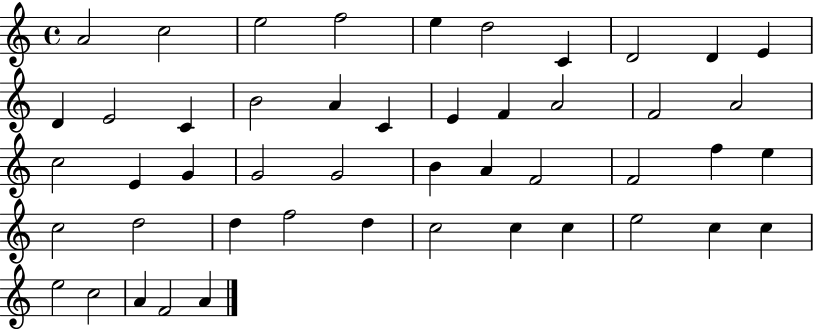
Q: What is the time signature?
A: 4/4